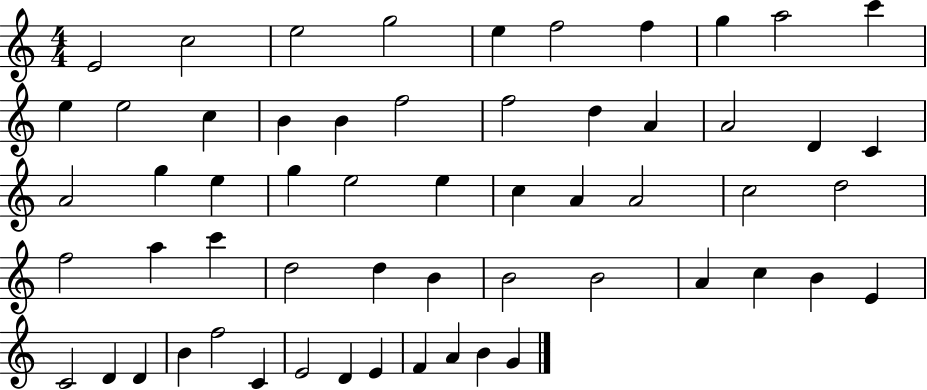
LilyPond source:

{
  \clef treble
  \numericTimeSignature
  \time 4/4
  \key c \major
  e'2 c''2 | e''2 g''2 | e''4 f''2 f''4 | g''4 a''2 c'''4 | \break e''4 e''2 c''4 | b'4 b'4 f''2 | f''2 d''4 a'4 | a'2 d'4 c'4 | \break a'2 g''4 e''4 | g''4 e''2 e''4 | c''4 a'4 a'2 | c''2 d''2 | \break f''2 a''4 c'''4 | d''2 d''4 b'4 | b'2 b'2 | a'4 c''4 b'4 e'4 | \break c'2 d'4 d'4 | b'4 f''2 c'4 | e'2 d'4 e'4 | f'4 a'4 b'4 g'4 | \break \bar "|."
}